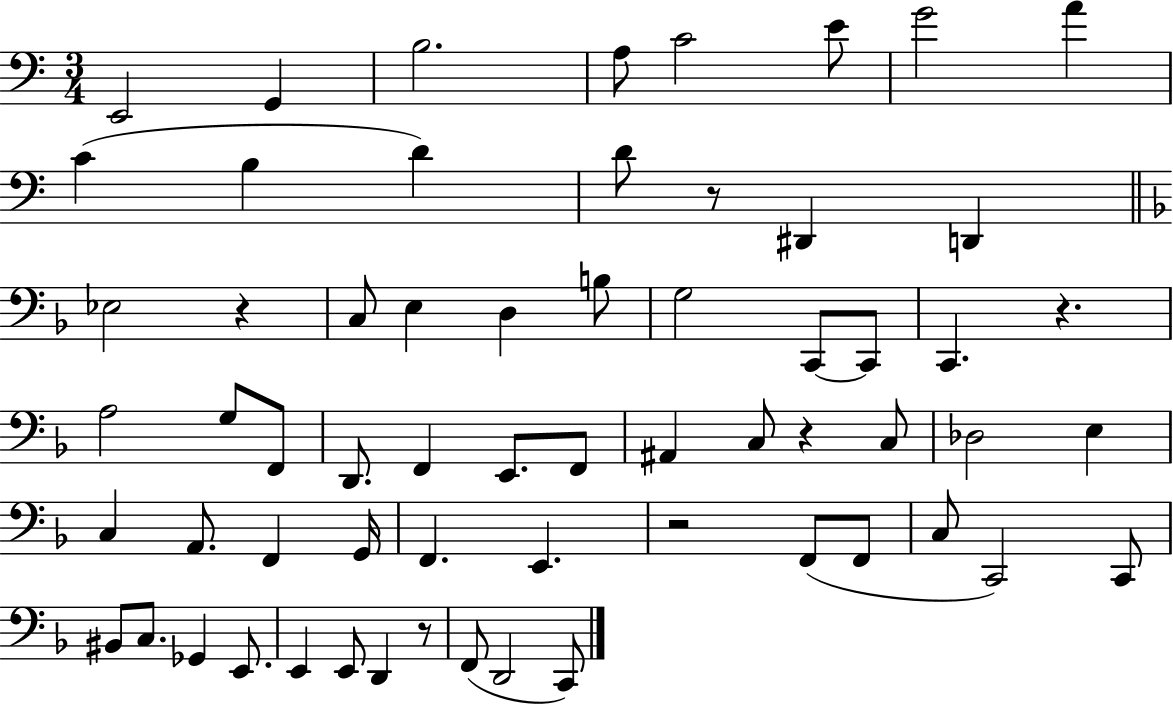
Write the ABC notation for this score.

X:1
T:
M:3/4
L:1/8
K:C clef=bass
E,,4 G,,2 | B,6 | A, C4 E | G4 A2 |
(C2 B,2 D2) | D z ^D,,2 =D,,2 ||
K:Dm clef=bass
_E,4 z2 | C, E,2 D,2 =B, | G,4 C,,- C,, | C,,3 z3 |
A,4 G, F,, | D,,3/2 F,,2 E,,3/2 F,, | ^A,,2 C, z2 C, | _D,4 E,2 |
C,2 A,,3/2 F,,2 G,,/2 | F,,3 E,,3 | z4 (F,, F,, | C, C,,4) C,, |
^B,, C,3/2 _G,,2 E,,3/2 | E,,2 E,, D,,2 z | (F,, D,,4 C,,) |]